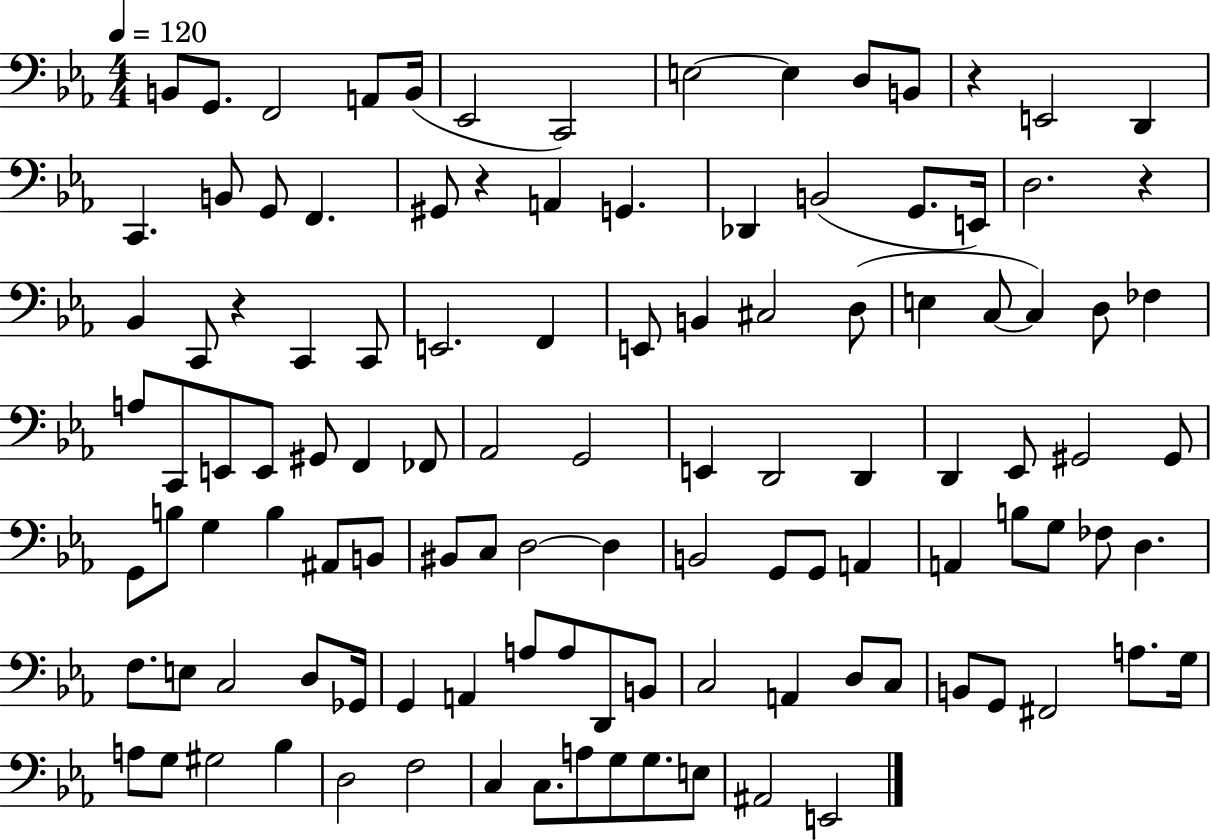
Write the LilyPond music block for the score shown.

{
  \clef bass
  \numericTimeSignature
  \time 4/4
  \key ees \major
  \tempo 4 = 120
  b,8 g,8. f,2 a,8 b,16( | ees,2 c,2) | e2~ e4 d8 b,8 | r4 e,2 d,4 | \break c,4. b,8 g,8 f,4. | gis,8 r4 a,4 g,4. | des,4 b,2( g,8. e,16) | d2. r4 | \break bes,4 c,8 r4 c,4 c,8 | e,2. f,4 | e,8 b,4 cis2 d8( | e4 c8~ c4) d8 fes4 | \break a8 c,8 e,8 e,8 gis,8 f,4 fes,8 | aes,2 g,2 | e,4 d,2 d,4 | d,4 ees,8 gis,2 gis,8 | \break g,8 b8 g4 b4 ais,8 b,8 | bis,8 c8 d2~ d4 | b,2 g,8 g,8 a,4 | a,4 b8 g8 fes8 d4. | \break f8. e8 c2 d8 ges,16 | g,4 a,4 a8 a8 d,8 b,8 | c2 a,4 d8 c8 | b,8 g,8 fis,2 a8. g16 | \break a8 g8 gis2 bes4 | d2 f2 | c4 c8. a8 g8 g8. e8 | ais,2 e,2 | \break \bar "|."
}